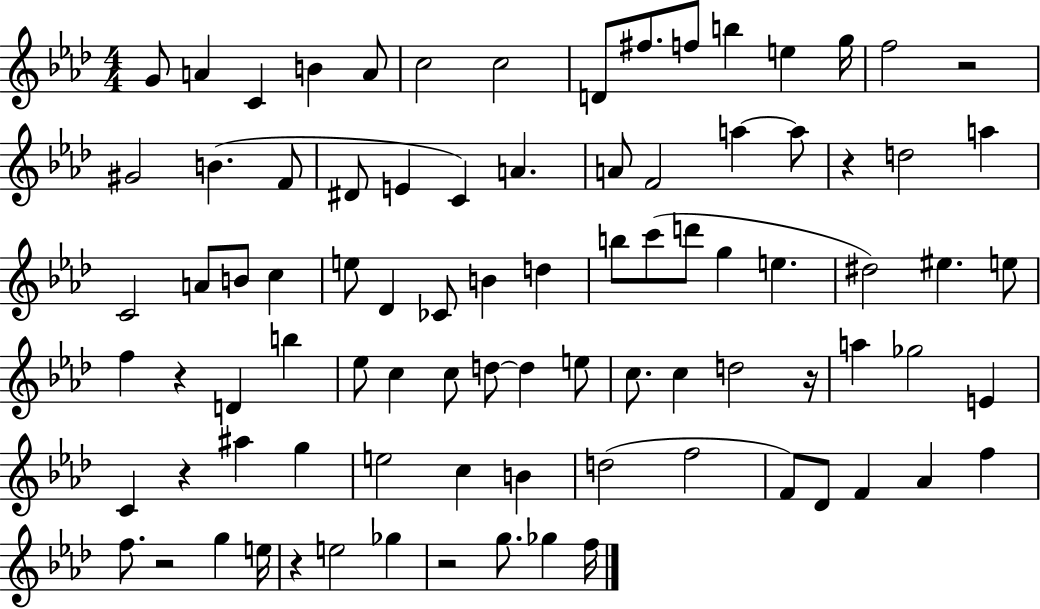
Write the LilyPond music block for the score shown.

{
  \clef treble
  \numericTimeSignature
  \time 4/4
  \key aes \major
  g'8 a'4 c'4 b'4 a'8 | c''2 c''2 | d'8 fis''8. f''8 b''4 e''4 g''16 | f''2 r2 | \break gis'2 b'4.( f'8 | dis'8 e'4 c'4) a'4. | a'8 f'2 a''4~ a''8 | r4 d''2 a''4 | \break c'2 a'8 b'8 c''4 | e''8 des'4 ces'8 b'4 d''4 | b''8 c'''8( d'''8 g''4 e''4. | dis''2) eis''4. e''8 | \break f''4 r4 d'4 b''4 | ees''8 c''4 c''8 d''8~ d''4 e''8 | c''8. c''4 d''2 r16 | a''4 ges''2 e'4 | \break c'4 r4 ais''4 g''4 | e''2 c''4 b'4 | d''2( f''2 | f'8) des'8 f'4 aes'4 f''4 | \break f''8. r2 g''4 e''16 | r4 e''2 ges''4 | r2 g''8. ges''4 f''16 | \bar "|."
}